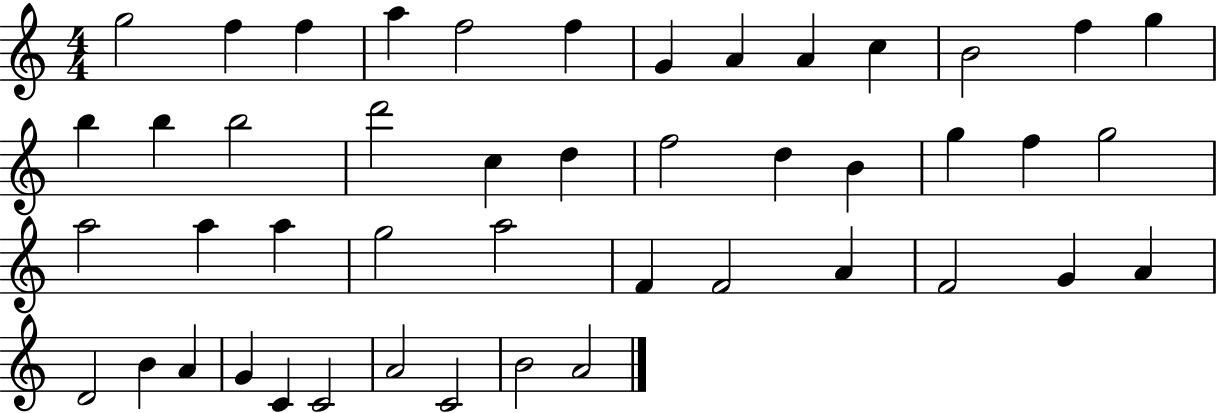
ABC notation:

X:1
T:
M:4/4
L:1/8
K:C
g4 f2 f2 | a2 f4 f2 | G2 A2 A2 c2 | B4 f2 g2 |
b2 b2 b4 | d'4 c2 d2 | f4 d2 B2 | g2 f2 g4 |
a4 a2 a2 | g4 a4 | F2 F4 A2 | F4 G2 A2 |
D4 B2 A2 | G2 C2 C4 | A4 C4 | B4 A4 |]